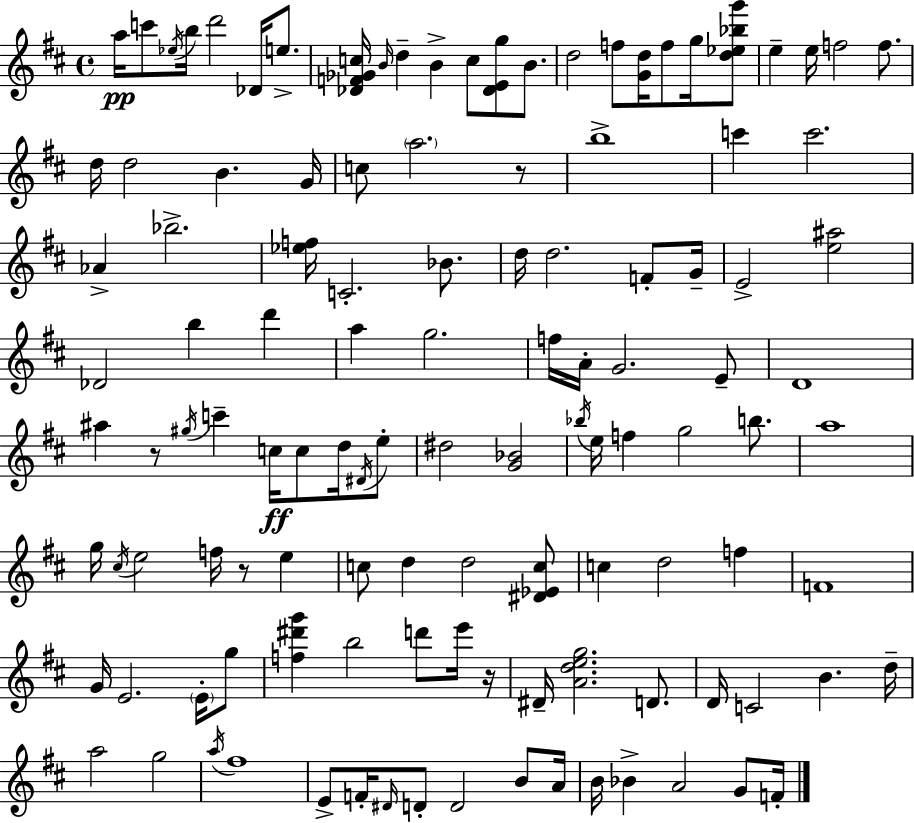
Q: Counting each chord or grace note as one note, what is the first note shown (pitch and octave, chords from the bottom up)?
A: A5